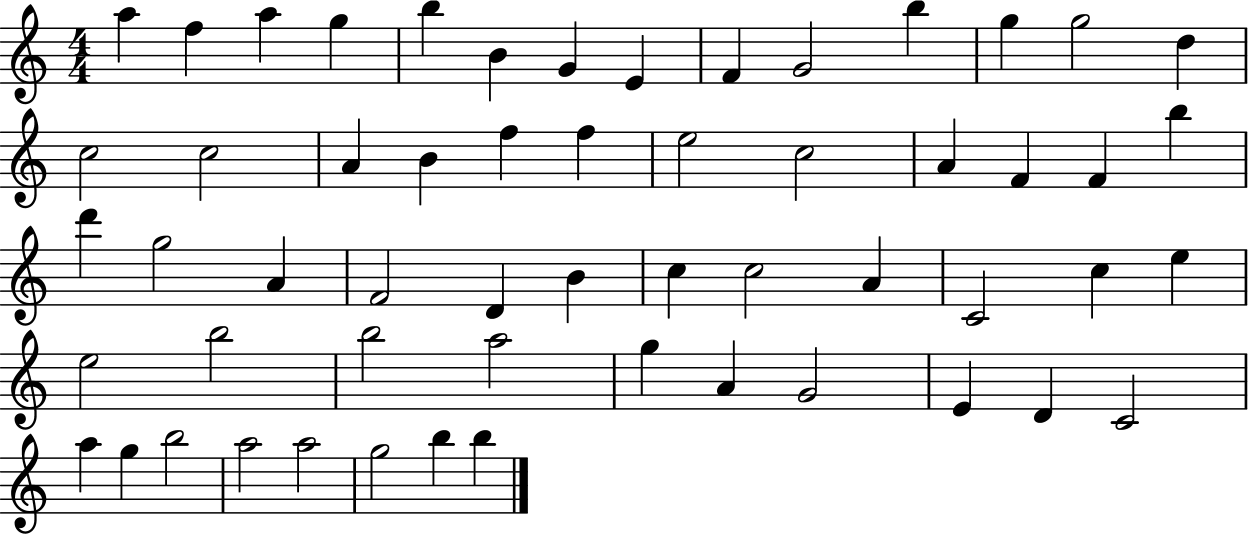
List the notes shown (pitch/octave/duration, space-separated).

A5/q F5/q A5/q G5/q B5/q B4/q G4/q E4/q F4/q G4/h B5/q G5/q G5/h D5/q C5/h C5/h A4/q B4/q F5/q F5/q E5/h C5/h A4/q F4/q F4/q B5/q D6/q G5/h A4/q F4/h D4/q B4/q C5/q C5/h A4/q C4/h C5/q E5/q E5/h B5/h B5/h A5/h G5/q A4/q G4/h E4/q D4/q C4/h A5/q G5/q B5/h A5/h A5/h G5/h B5/q B5/q